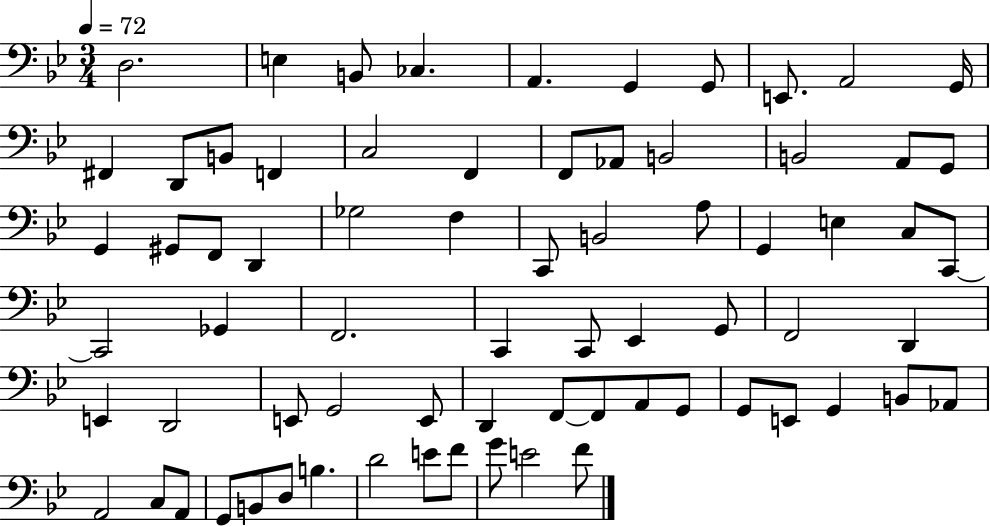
{
  \clef bass
  \numericTimeSignature
  \time 3/4
  \key bes \major
  \tempo 4 = 72
  d2. | e4 b,8 ces4. | a,4. g,4 g,8 | e,8. a,2 g,16 | \break fis,4 d,8 b,8 f,4 | c2 f,4 | f,8 aes,8 b,2 | b,2 a,8 g,8 | \break g,4 gis,8 f,8 d,4 | ges2 f4 | c,8 b,2 a8 | g,4 e4 c8 c,8~ | \break c,2 ges,4 | f,2. | c,4 c,8 ees,4 g,8 | f,2 d,4 | \break e,4 d,2 | e,8 g,2 e,8 | d,4 f,8~ f,8 a,8 g,8 | g,8 e,8 g,4 b,8 aes,8 | \break a,2 c8 a,8 | g,8 b,8 d8 b4. | d'2 e'8 f'8 | g'8 e'2 f'8 | \break \bar "|."
}